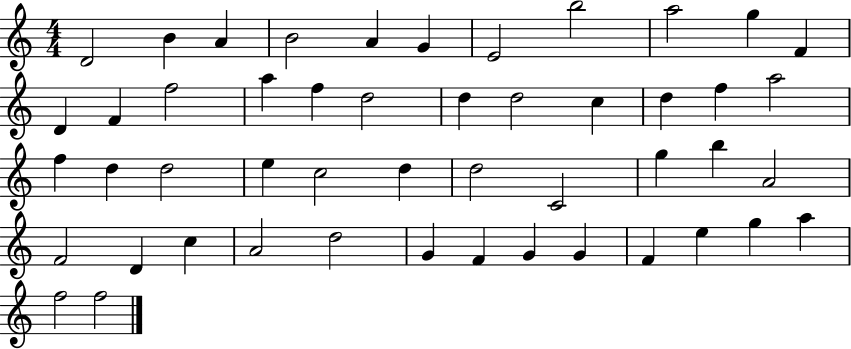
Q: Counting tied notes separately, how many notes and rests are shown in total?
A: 49